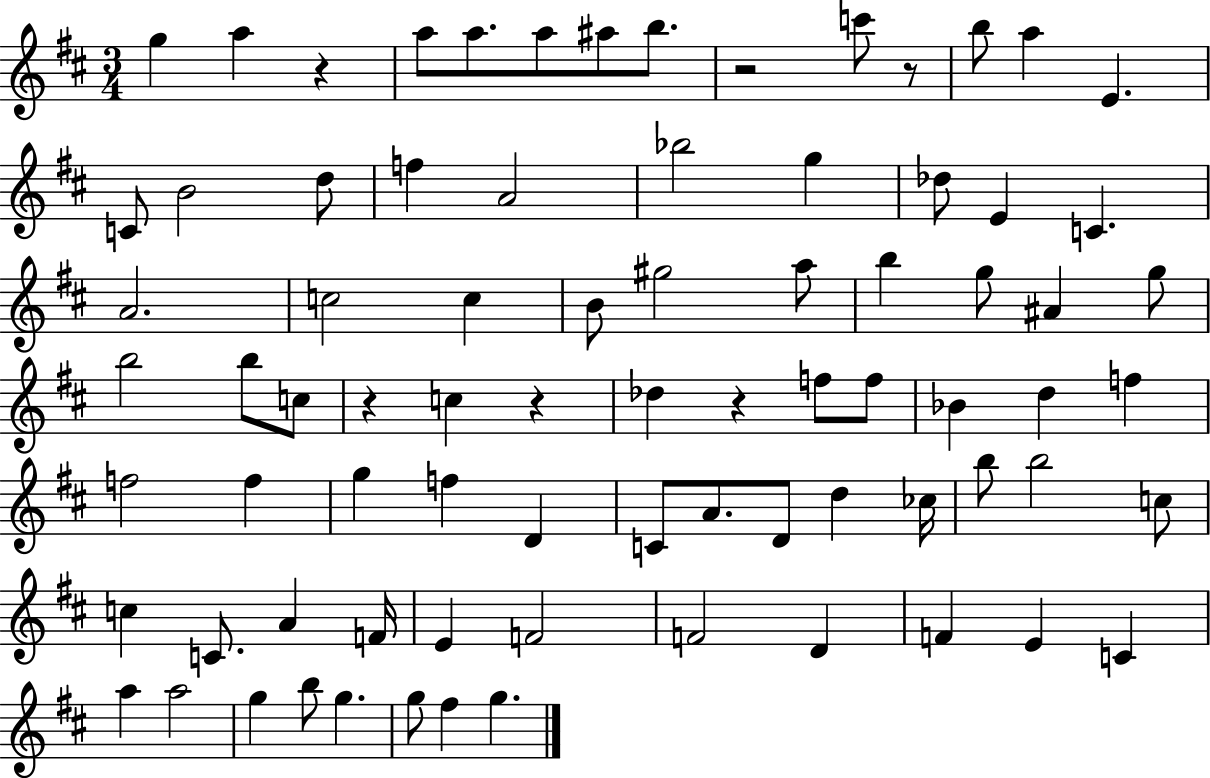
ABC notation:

X:1
T:
M:3/4
L:1/8
K:D
g2 a2 z2 | a a3/2 a ^a b3/2 | z4 =c' z | b a2 E3 |
=C B4 d | =f2 A4 | _b4 g2 | _d E2 =C3 |
A6 | =c4 =c2 | B ^g4 a | b2 g ^A2 g |
b4 b =c | z2 =c2 z2 | _d2 z2 =f =f | _B2 d2 =f2 |
=f4 =f2 | g2 =f2 D2 | =C A3/2 D d2 _c/2 | b b4 =c |
=c2 =C3/2 A2 =F/2 | E2 =F4 | =F4 D2 | =F2 E2 =C2 |
a2 a4 | g2 b g3 | g f2 g3 |]